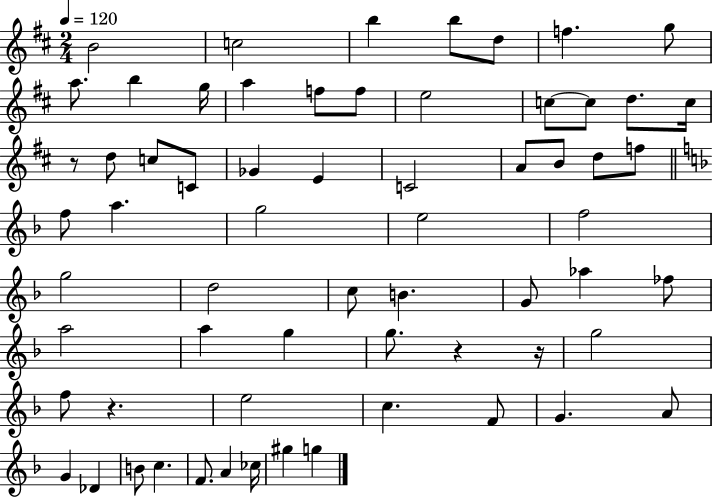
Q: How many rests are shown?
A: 4